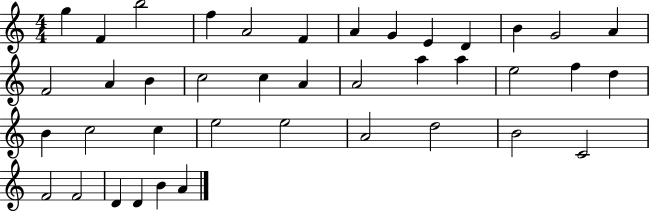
G5/q F4/q B5/h F5/q A4/h F4/q A4/q G4/q E4/q D4/q B4/q G4/h A4/q F4/h A4/q B4/q C5/h C5/q A4/q A4/h A5/q A5/q E5/h F5/q D5/q B4/q C5/h C5/q E5/h E5/h A4/h D5/h B4/h C4/h F4/h F4/h D4/q D4/q B4/q A4/q